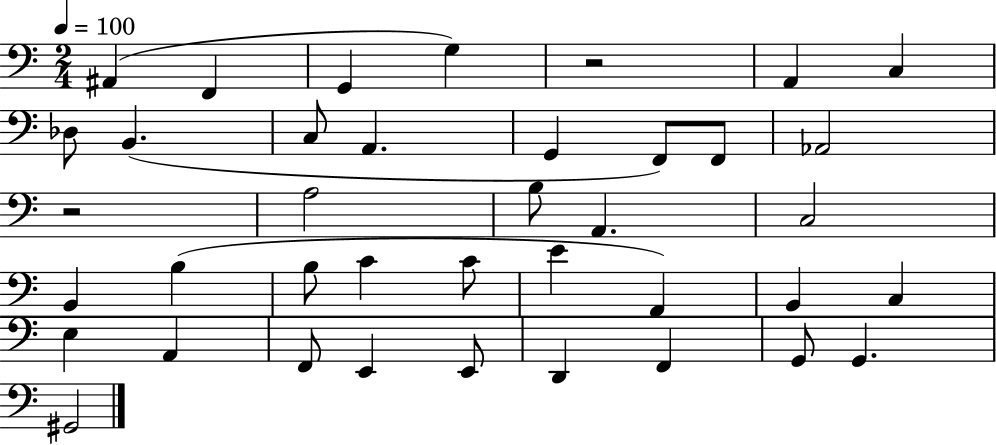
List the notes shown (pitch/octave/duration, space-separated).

A#2/q F2/q G2/q G3/q R/h A2/q C3/q Db3/e B2/q. C3/e A2/q. G2/q F2/e F2/e Ab2/h R/h A3/h B3/e A2/q. C3/h B2/q B3/q B3/e C4/q C4/e E4/q A2/q B2/q C3/q E3/q A2/q F2/e E2/q E2/e D2/q F2/q G2/e G2/q. G#2/h